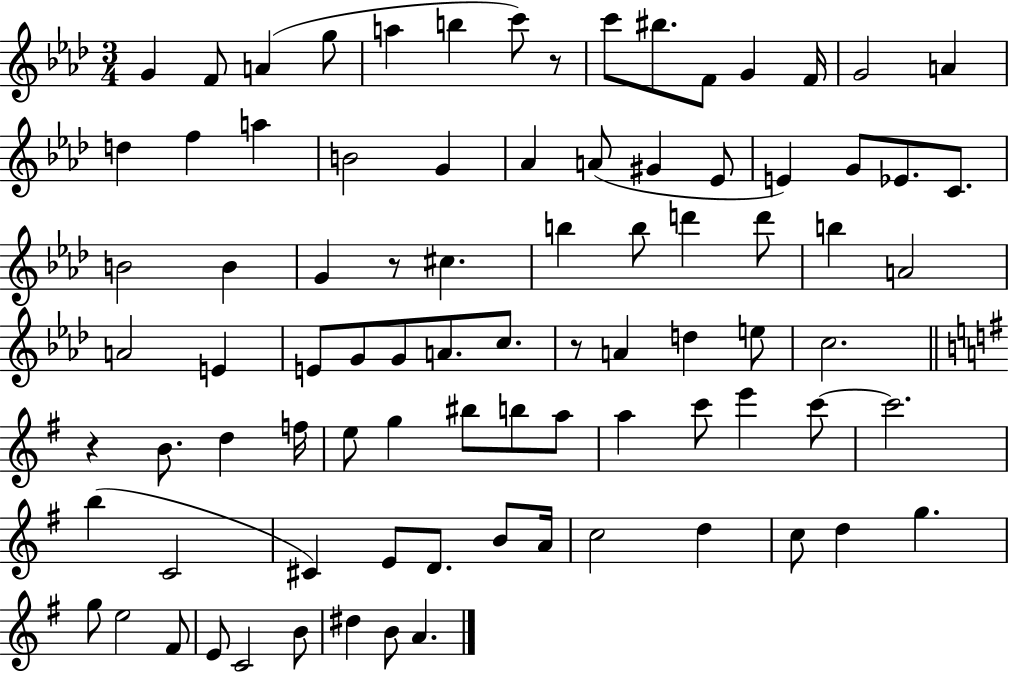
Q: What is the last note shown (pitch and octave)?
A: A4